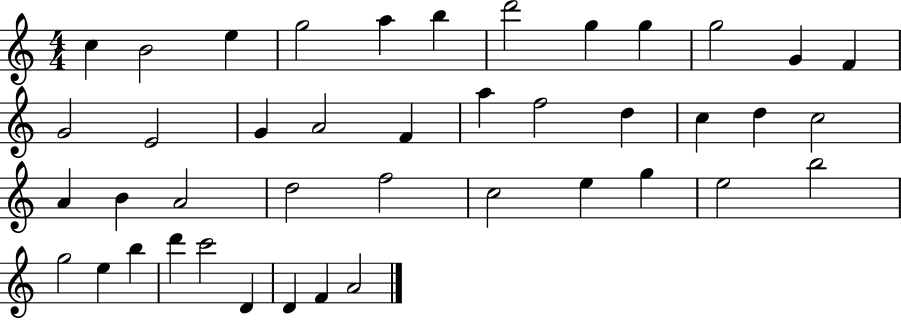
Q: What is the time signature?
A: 4/4